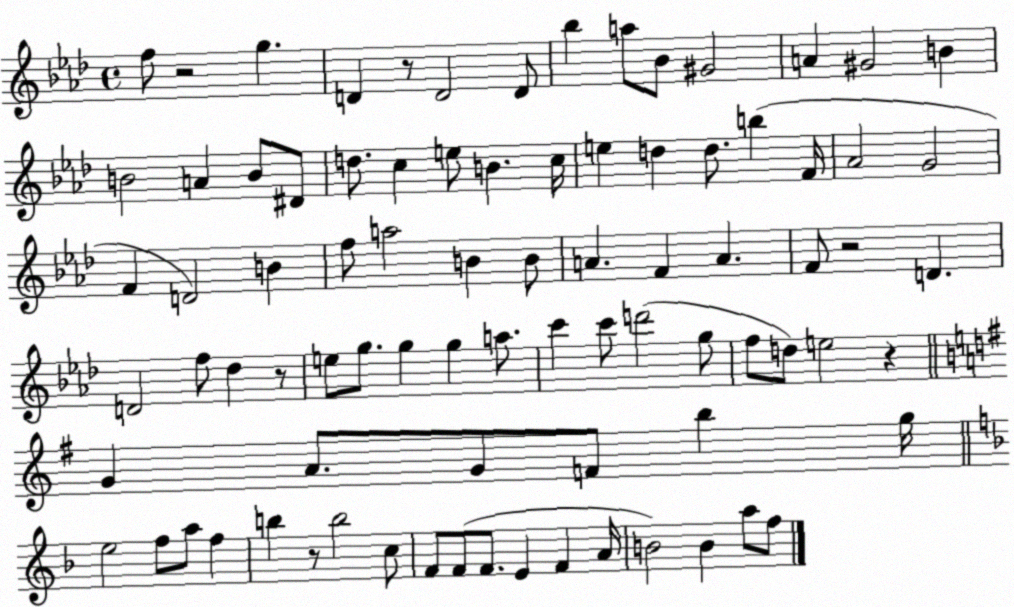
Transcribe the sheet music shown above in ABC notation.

X:1
T:
M:C
L:1/8
K:Ab
f z4 g3 | =D2 z =D4 =D | b2 =a B ^G4 | =A2 ^G4 =B2 |
=B4 =A2 =B ^D | =d3/2 c2 =e =B3 c/2 | =e2 =d2 =d3/2 (=b2 F/2 | A4 G4 |
F2 =D4) =B2 | f =a4 =B2 =B | =A3 F2 =A3 | F z4 =D3 |
=D4 f _d2 z | =e g3/2 g2 g2 =a3/2 | c'2 c' (=d'4 g | f =d) =e4 z2 ||
K:Em
G2 A3/2 G =F b2 g/2 ||
K:F
e4 f a f2 | =b2 z =b4 c | F (F F3/2 E2 F2 A/2 | =B4) =B2 a f |]